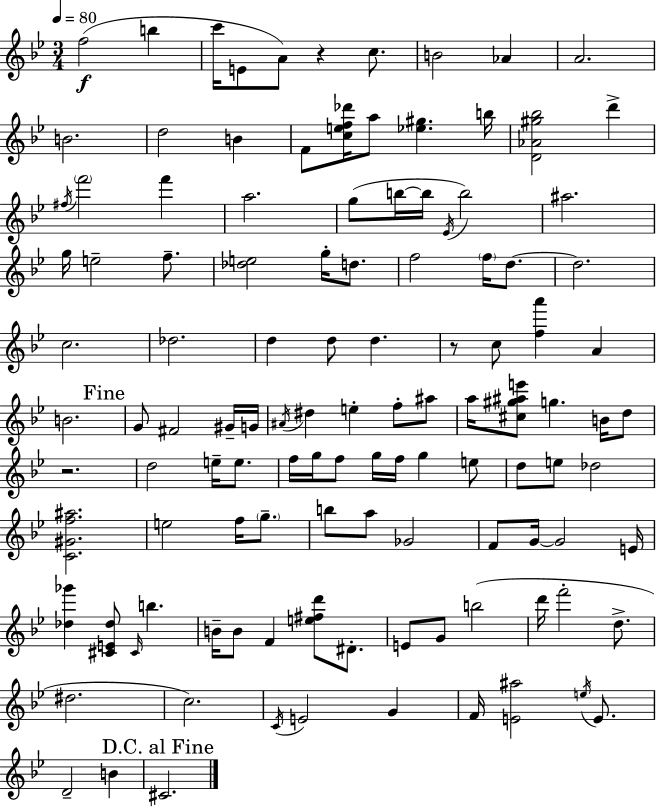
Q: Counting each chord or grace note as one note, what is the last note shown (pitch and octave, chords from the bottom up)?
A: C#4